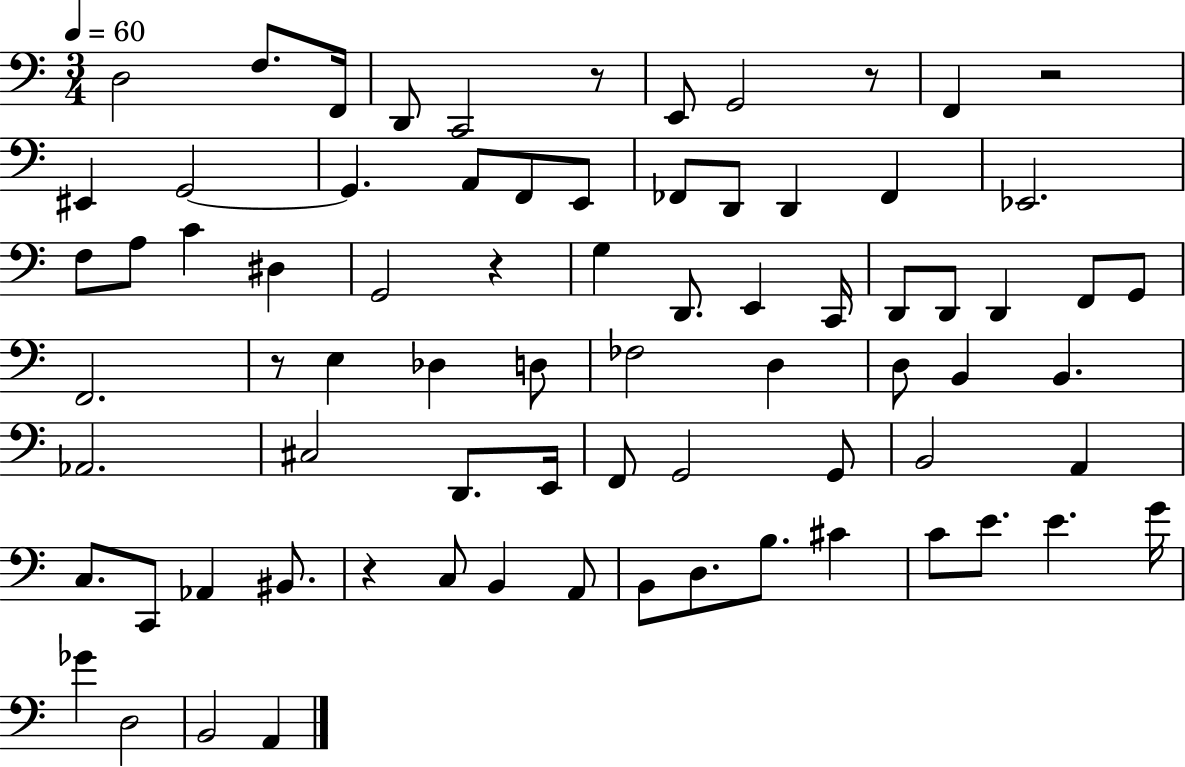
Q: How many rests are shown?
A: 6